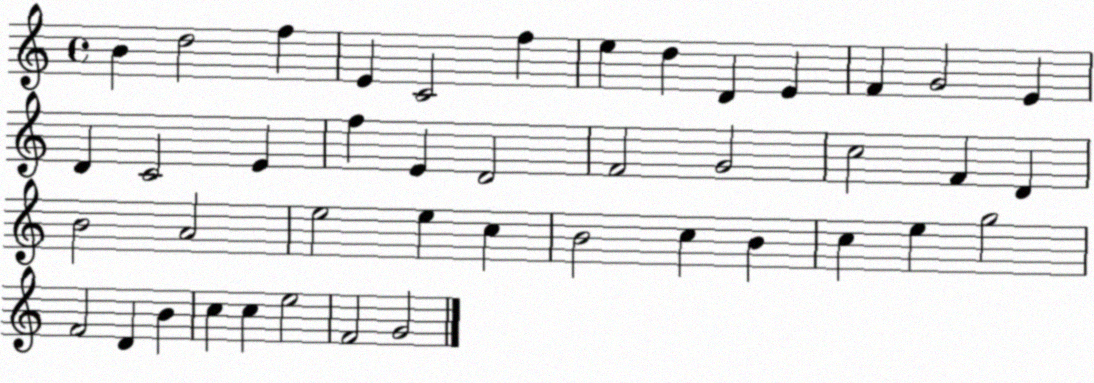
X:1
T:
M:C
L:1/8
K:C
B2 d4 f2 | E2 C4 f2 | e2 d2 D2 E2 | F2 G4 E2 |
D2 C4 E2 | f2 E2 D4 | F4 G4 | c4 F2 D2 |
B4 A4 | e4 e2 c2 | B4 c2 B2 | c2 e2 g4 |
F4 D2 B2 | c2 c2 e4 | F4 G4 |]